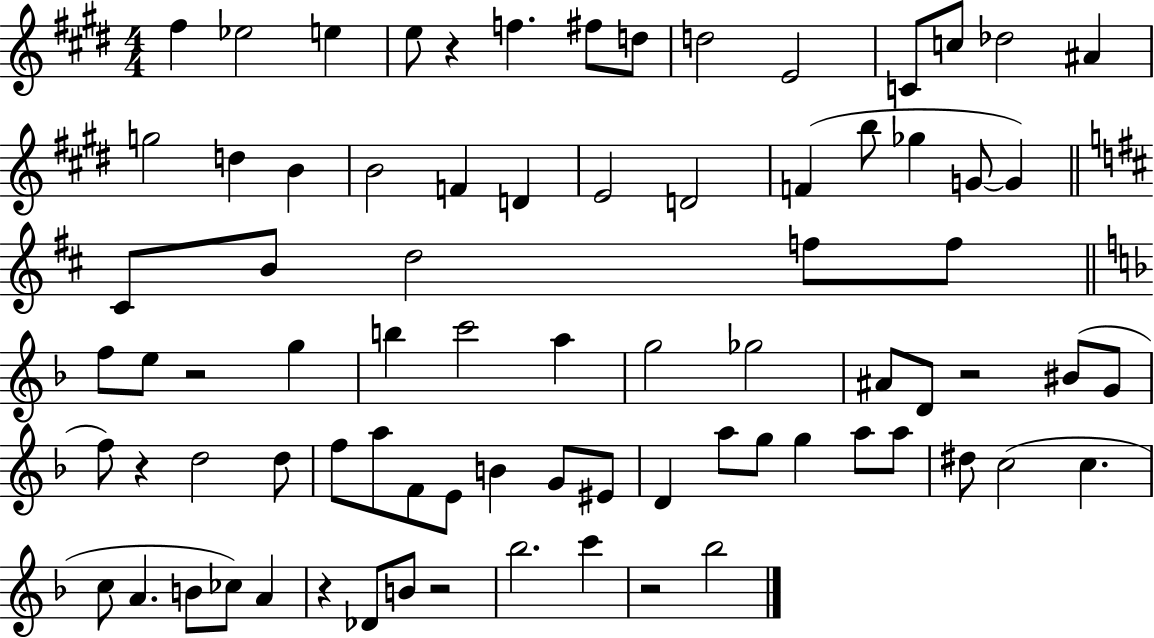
F#5/q Eb5/h E5/q E5/e R/q F5/q. F#5/e D5/e D5/h E4/h C4/e C5/e Db5/h A#4/q G5/h D5/q B4/q B4/h F4/q D4/q E4/h D4/h F4/q B5/e Gb5/q G4/e G4/q C#4/e B4/e D5/h F5/e F5/e F5/e E5/e R/h G5/q B5/q C6/h A5/q G5/h Gb5/h A#4/e D4/e R/h B#4/e G4/e F5/e R/q D5/h D5/e F5/e A5/e F4/e E4/e B4/q G4/e E#4/e D4/q A5/e G5/e G5/q A5/e A5/e D#5/e C5/h C5/q. C5/e A4/q. B4/e Cb5/e A4/q R/q Db4/e B4/e R/h Bb5/h. C6/q R/h Bb5/h